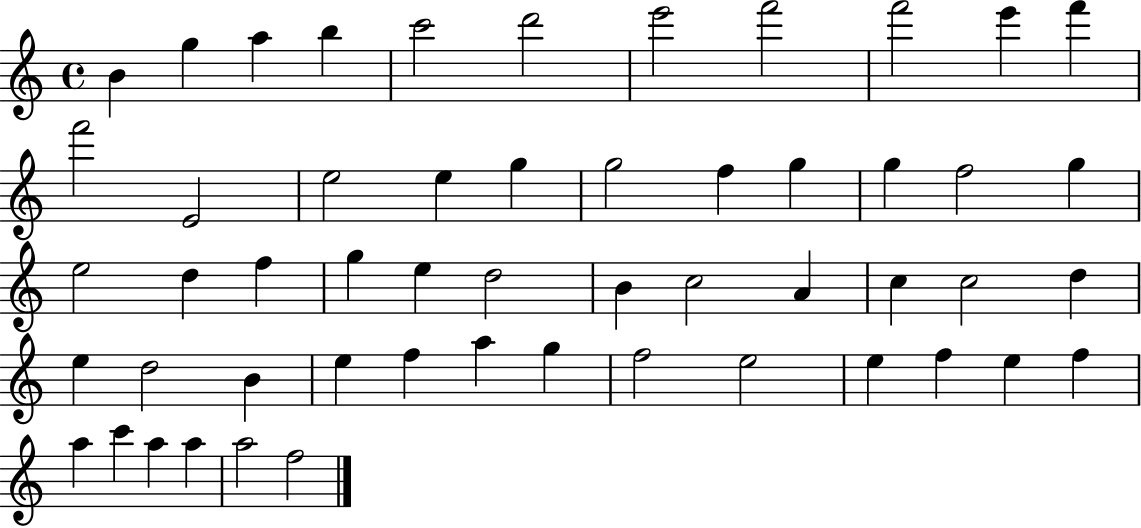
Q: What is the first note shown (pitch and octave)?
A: B4